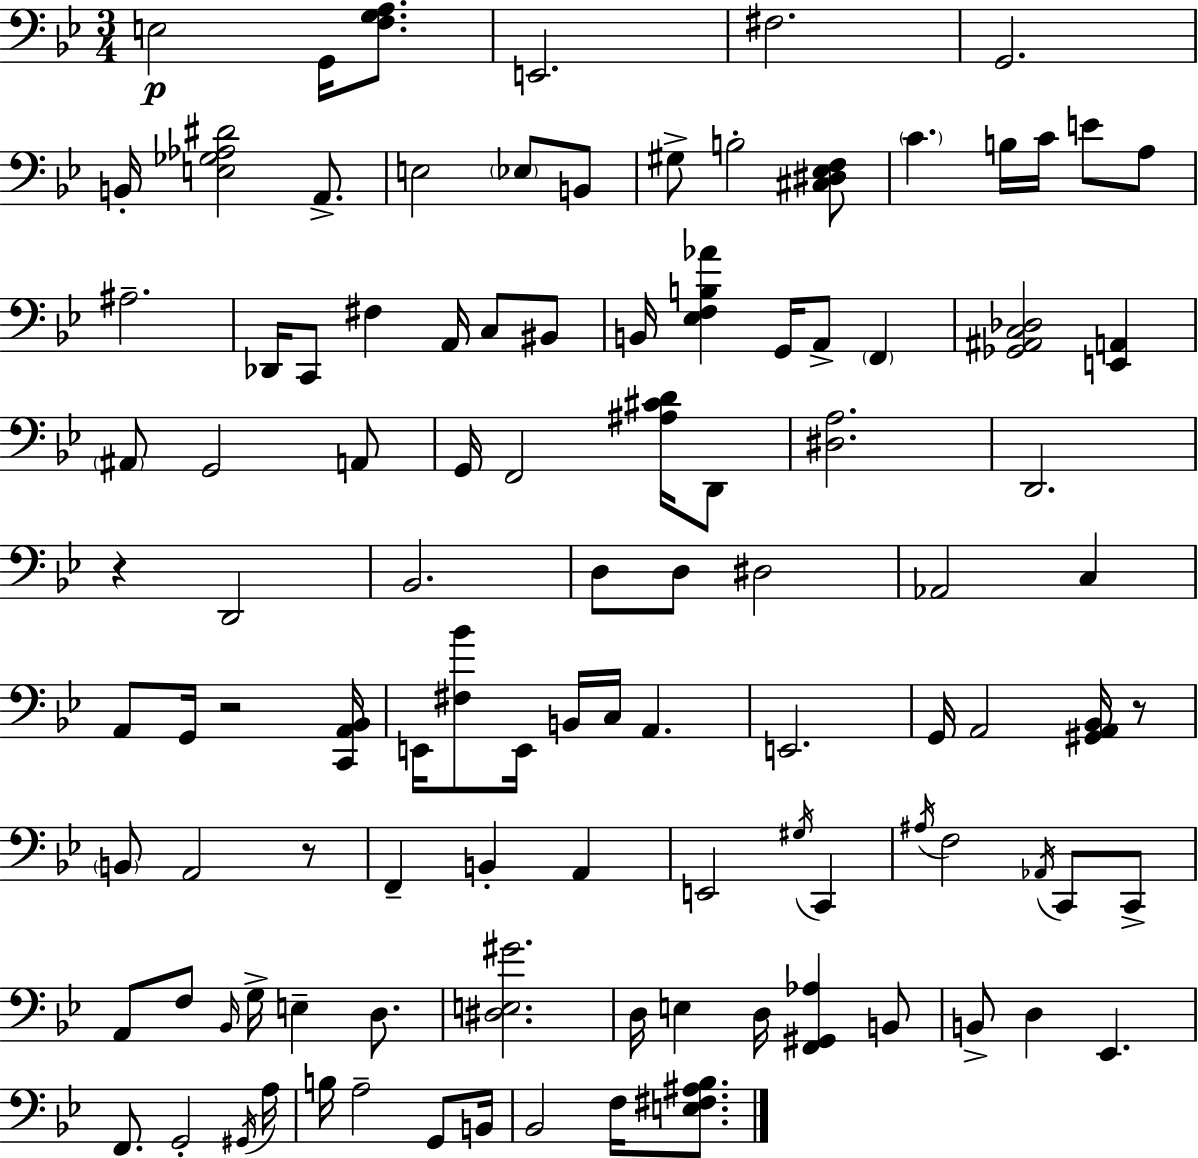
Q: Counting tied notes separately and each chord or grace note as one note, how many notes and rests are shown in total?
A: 106